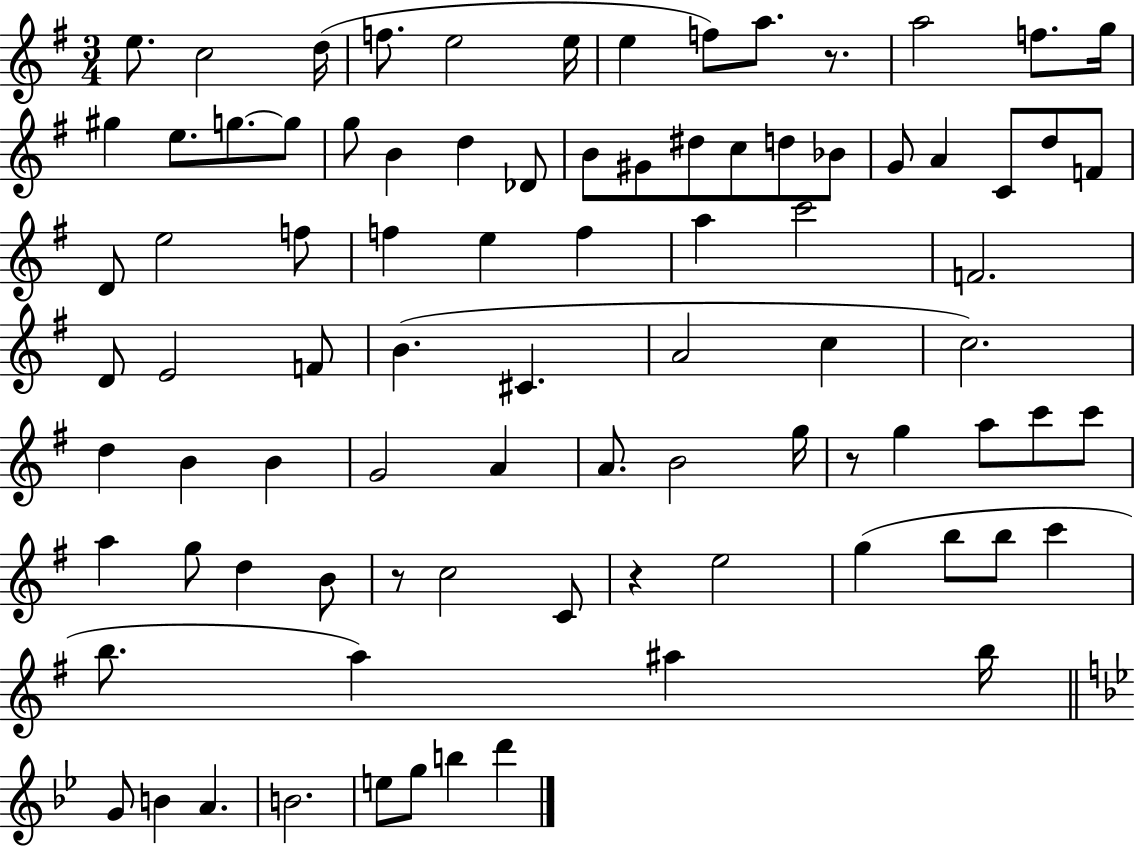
X:1
T:
M:3/4
L:1/8
K:G
e3/2 c4 (d/2 | =f3/2 e4 e/2 | e2 =f) a3/2 z3/2 | a4 =f3/2 g/2 |
^g2 e3/2 =g3/2- =g | g B2 d2 _D | B ^G ^d c =d _B | G A2 C d =F |
D e4 =f | =f2 e2 =f2 | a2 c'4 | =F6 |
D E4 =F | (B3 ^C3 | A4 c2 | c6) |
d2 B2 B2 | G4 A2 | A3/2 B4 g/2 | z g2 a c' c' |
a2 g d2 B | z c4 C | z2 e4 | (g2 b b c'2 |
b3/2 a2) ^a2 b/2 ||
K:Gm
G =B2 A3 | =B6 | =e g =b2 d'2 |]